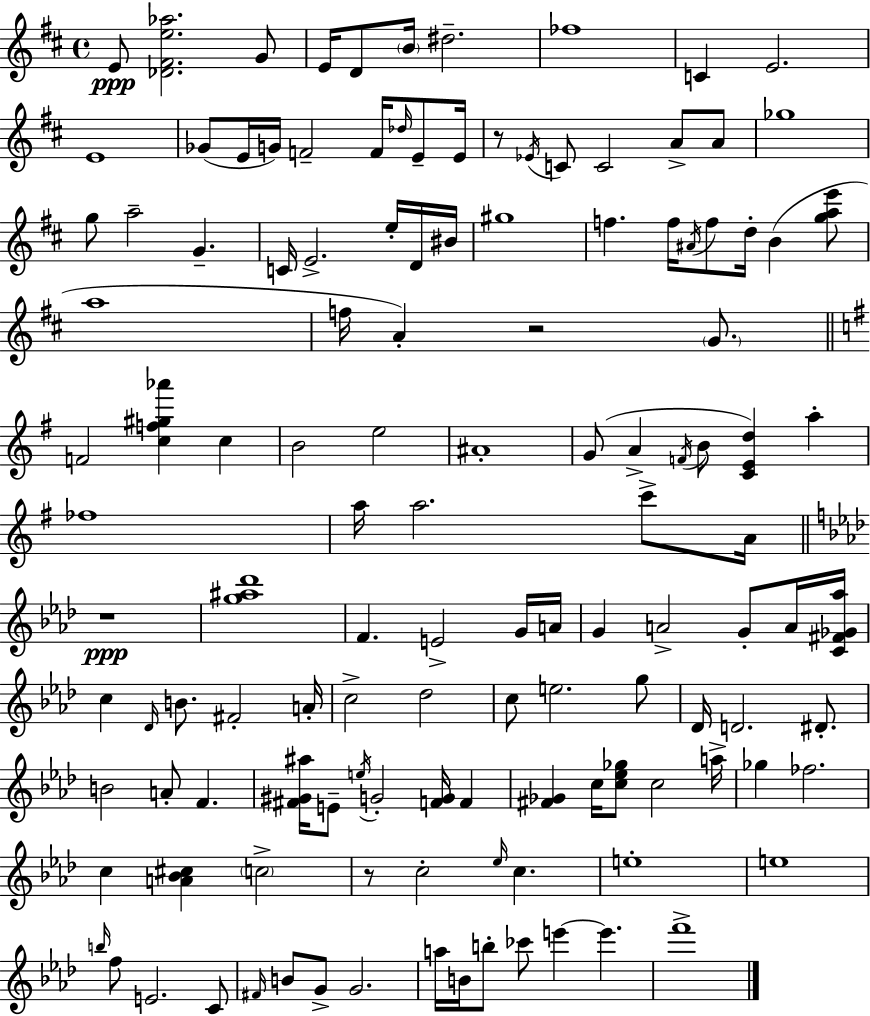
{
  \clef treble
  \time 4/4
  \defaultTimeSignature
  \key d \major
  e'8\ppp <des' fis' e'' aes''>2. g'8 | e'16 d'8 \parenthesize b'16 dis''2.-- | fes''1 | c'4 e'2. | \break e'1 | ges'8( e'16 g'16) f'2-- f'16 \grace { des''16 } e'8-- e'16 | r8 \acciaccatura { ees'16 } c'8 c'2 a'8-> a'8 | ges''1 | \break g''8 a''2-- g'4.-- | c'16 e'2.-> e''16-. d'16 bis'16 | gis''1 | f''4. f''16 \acciaccatura { ais'16 } f''8 d''16-. b'4( <g'' a'' e'''>8 | \break a''1 | f''16 a'4-.) r2 \parenthesize g'8. | \bar "||" \break \key g \major f'2 <c'' f'' gis'' aes'''>4 c''4 | b'2 e''2 | ais'1-. | g'8( a'4-> \acciaccatura { f'16 } b'8 <c' e' d''>4) a''4-. | \break fes''1 | a''16 a''2. c'''8-> a'16 | \bar "||" \break \key f \minor r1\ppp | <g'' ais'' des'''>1 | f'4. e'2-> g'16 a'16 | g'4 a'2-> g'8-. a'16 <c' fis' ges' aes''>16 | \break c''4 \grace { des'16 } b'8. fis'2-. a'16-. | c''2-> des''2 | c''8 e''2. g''8 | des'16 d'2. dis'8.-. | \break b'2 a'8-. f'4. | <fis' gis' ais''>16 e'8-- \acciaccatura { e''16 } g'2-. <f' g'>16 f'4 | <fis' ges'>4 c''16 <c'' ees'' ges''>8 c''2 a''16-> | ges''4 fes''2. | \break c''4 <a' bes' cis''>4 \parenthesize c''2-> | r8 c''2-. \grace { ees''16 } c''4. | e''1-. | e''1 | \break \grace { b''16 } f''8 e'2. c'8 | \grace { fis'16 } b'8 g'8-> g'2. | a''16 b'16 b''8-. ces'''8 e'''4~ e'''4. | f'''1-> | \break \bar "|."
}